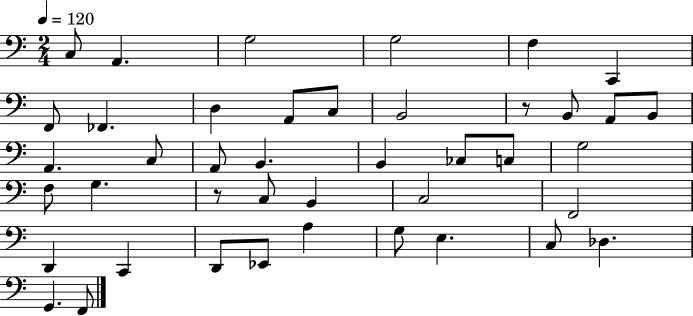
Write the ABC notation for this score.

X:1
T:
M:2/4
L:1/8
Q:1/4=120
K:C clef=bass
C, A,,3 | G,4 | G,4 | F,2 C,,2 |
F,, _F,,3 | D,2 A,, C, | B,,4 | z B,, A,, B,, |
A,,3 C, | A,, B,,3 | B,,2 _C, =C, | G,4 |
F, G,3 | z C, B,,2 | C,4 | F,,4 |
D,,2 C,,2 | D,, _E,, A,2 | G, E,3 | C, _D,3 |
G,,3 F,, |]